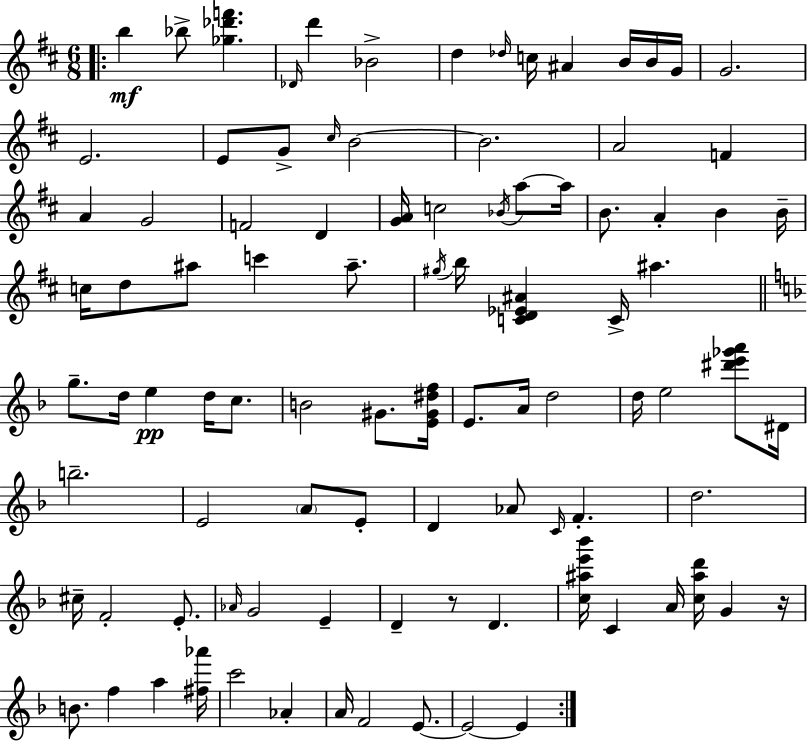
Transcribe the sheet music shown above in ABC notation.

X:1
T:
M:6/8
L:1/8
K:D
|: !mf!b2 !accent!_b [_g_d'=f']3 | {_D/2} =d'2 !accent!_B4 | d2 {_d/2} =c/2 ^A2 B/2 B/2 G/2 | G6 |
E6 | E !accent!G {c/2} B4- | B6 | A4 =F2 |
A2 G4 | =F4 D2 | [GA]/2 =c4 {/_B/2} a- a/2 | B3/2 .A2 B2 !tenuto!B/2 |
=c/2 d ^a =c'2 !tenuto!^a3/2 | {/^g/2} b/2 [=CD_E^A]2 !accent!=C/2 ^a3 ||
K:F
!tenuto!g3/2 d/2 !pp!e2 d/2 c3/2 | =B4 ^G3/2 [E^G^df]/2 | E3/2 A/2 d4 | d/2 e4 [^d'e'_g'a'] ^D/2 |
!tenuto!=b6 | E4 A .E | D2 _A {C/2} .F3 | d6 |
!tenuto!^c/2 .F4 .E3/2 | {_A/2} G4 !tenuto!E2 | !tenuto!D2 z D3 | [c^ae'b']/2 C2 =A/2 [c^ad']/2 G2 z/2 |
=B3/2 f2 a2 [^f_a']/2 | c'4 ._A2 | A/2 F4 E3/2- | E4- E2 :|